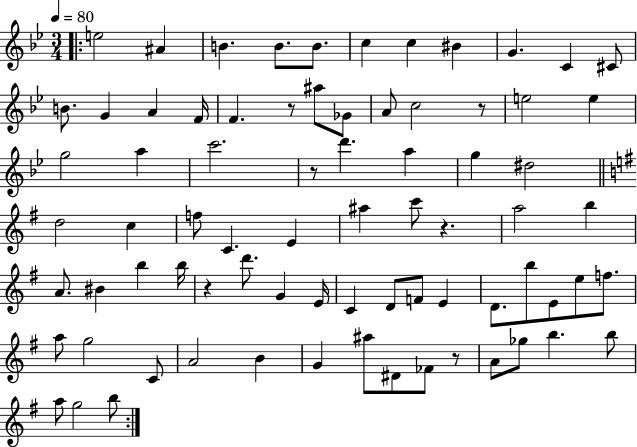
X:1
T:
M:3/4
L:1/8
Q:1/4=80
K:Bb
|: =e4 ^A2 | =B3 =B3/2 =B3/2 | c2 c2 ^B2 | G3 C2 ^C |
=B3/2 G2 A2 F/2 | F3 z ^a _G | A c4 z | =e4 =e2 |
g4 a2 | c'6 | z d'3 a2 | g2 ^d4 ||
K:Em
d4 c2 | =f C3 E2 | ^a2 c' z3 | a4 b2 |
A3/2 ^B2 =b2 =b/2 | z2 d'3/2 G2 E/2 | C2 D =F E2 | D3/2 b E e =f3/2 |
a g4 C | A4 B2 | G2 ^a ^D _F z | A _g b3 b |
a g4 b :|